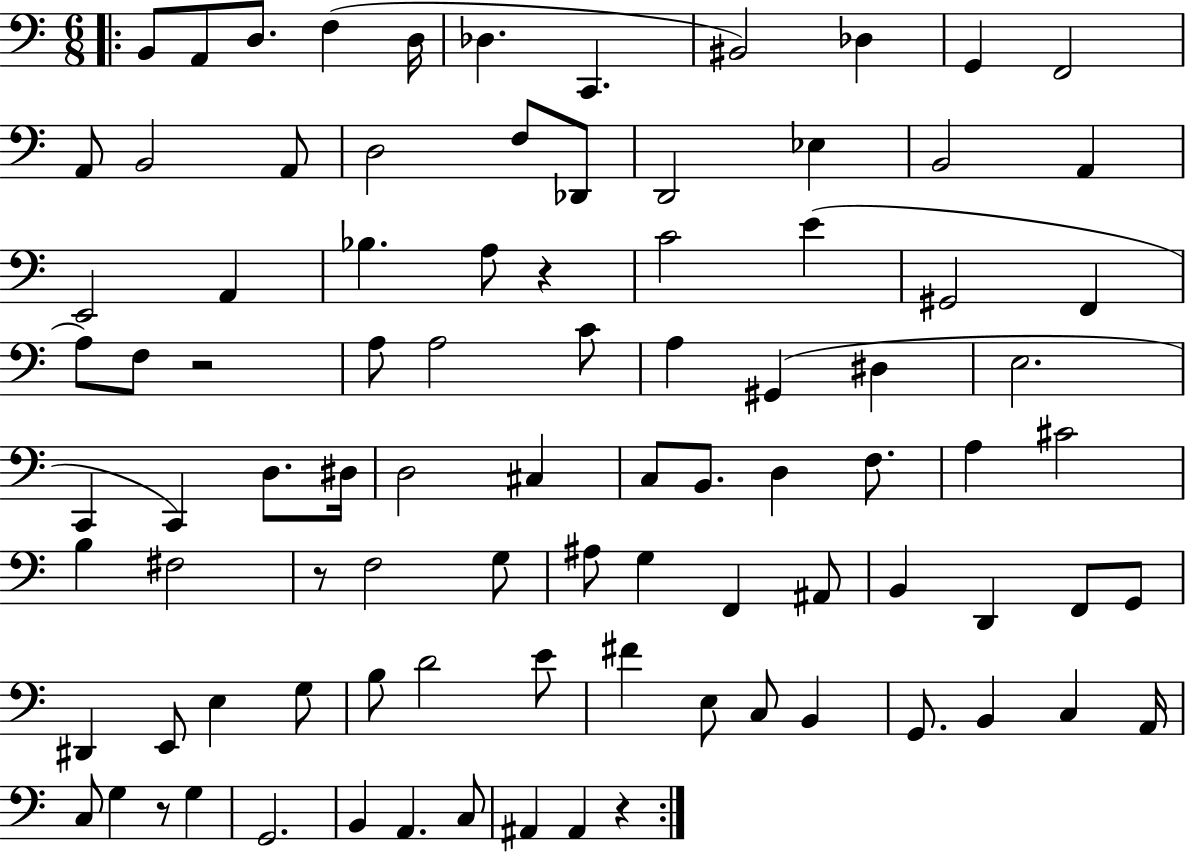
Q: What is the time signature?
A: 6/8